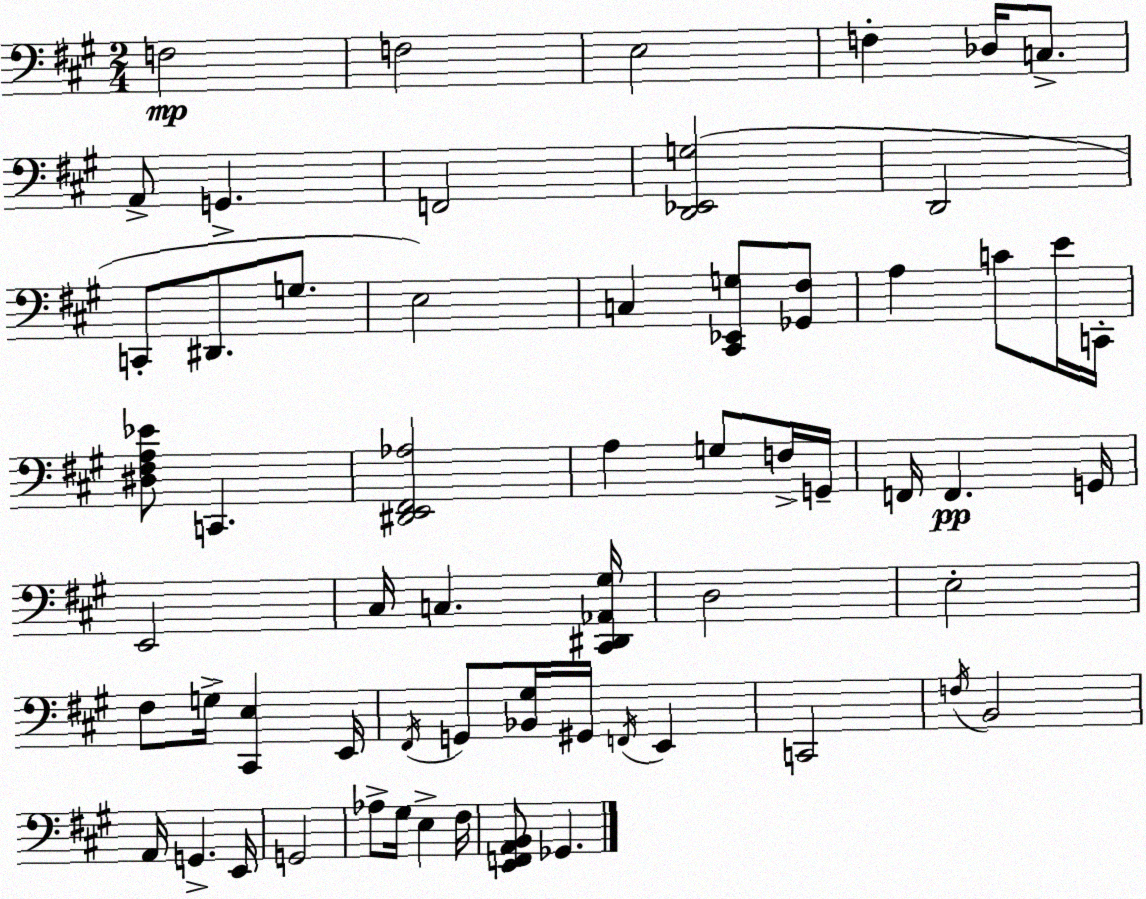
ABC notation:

X:1
T:
M:2/4
L:1/8
K:A clef=bass
!mp!=F,4 | =F,4 | E,4 | .=F,2 _D,/2 !accent!=C,3/2 |
!accent!A,, !accent!=G,,3 | =F,,4 | ([D,,_E,,=G,]4 | D,,4 |
.=C,, ^D,,3/2 =G,3/2 | E,4) | =C,2 [^C,,_E,,=G,] [_G,,F,] | A,2 =C E/2 .=C,,/2 |
[^D,F,A,_E] =C,,3 | [^D,,E,,F,,_A,]4 | A,2 =G, !accent!=F,/2 !tenuto!=G,,/2 | =F,,/2 !pp!=F,,3 =G,,/2 |
E,,4 | C,/2 =C,3 [^C,,^D,,_A,,G,]/2 | D,4 | .E,4 |
F, !accent!=G,/2 [C,,E,]2 E,,/2 | {/F,,/2} =G,, [_B,,^G,]/2 ^G,,/2 {/=F,,/2} E,,2 | =C,,4 | {/=F,/2} B,,4 |
A,,/2 !accent!=G,,3 E,,/2 | =G,,4 | !accent!_A, G,/2 !accent!E,2 F,/2 | [E,,=F,,A,,B,,] _G,,3 |]